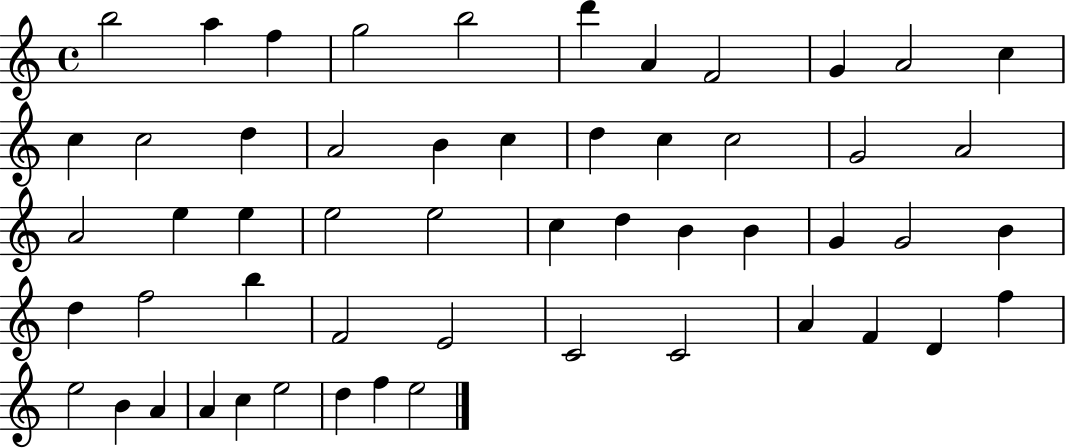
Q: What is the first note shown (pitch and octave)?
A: B5